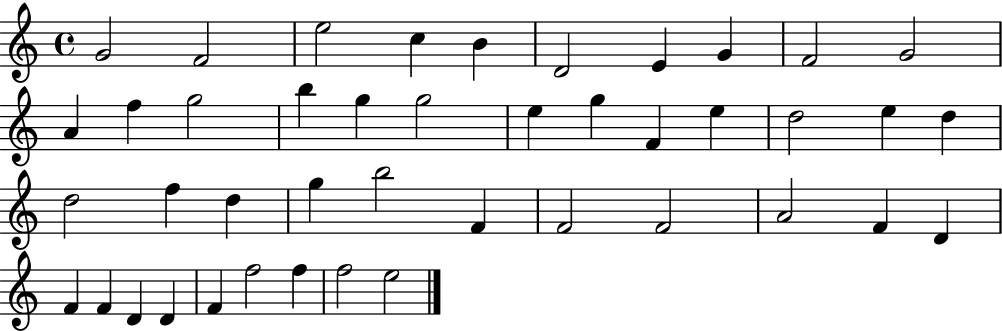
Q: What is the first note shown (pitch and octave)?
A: G4